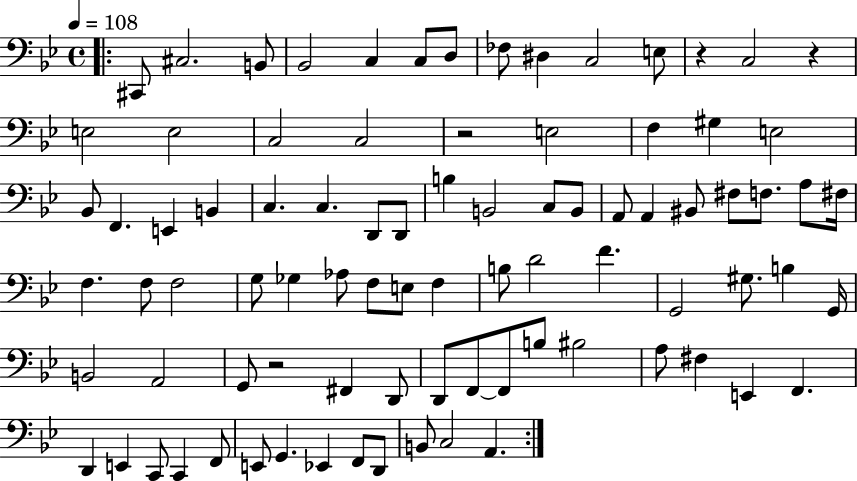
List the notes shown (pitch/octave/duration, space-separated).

C#2/e C#3/h. B2/e Bb2/h C3/q C3/e D3/e Fb3/e D#3/q C3/h E3/e R/q C3/h R/q E3/h E3/h C3/h C3/h R/h E3/h F3/q G#3/q E3/h Bb2/e F2/q. E2/q B2/q C3/q. C3/q. D2/e D2/e B3/q B2/h C3/e B2/e A2/e A2/q B#2/e F#3/e F3/e. A3/e F#3/s F3/q. F3/e F3/h G3/e Gb3/q Ab3/e F3/e E3/e F3/q B3/e D4/h F4/q. G2/h G#3/e. B3/q G2/s B2/h A2/h G2/e R/h F#2/q D2/e D2/e F2/e F2/e B3/e B#3/h A3/e F#3/q E2/q F2/q. D2/q E2/q C2/e C2/q F2/e E2/e G2/q. Eb2/q F2/e D2/e B2/e C3/h A2/q.